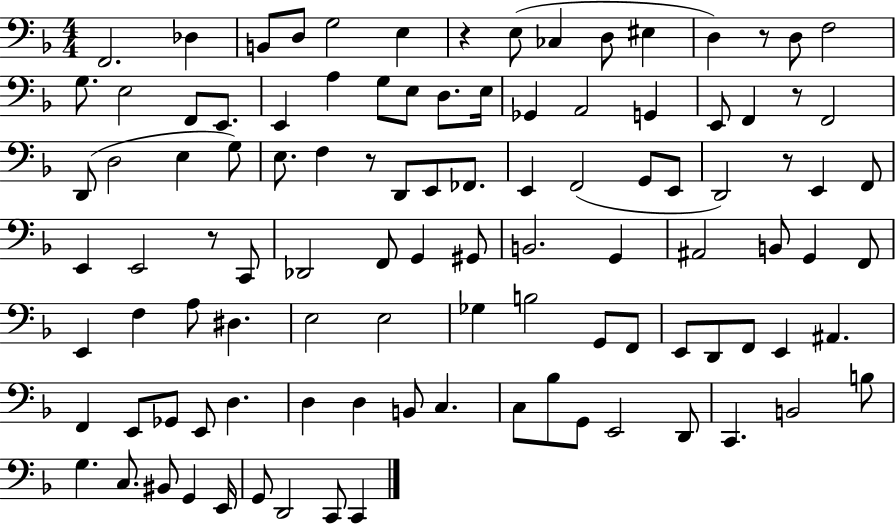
{
  \clef bass
  \numericTimeSignature
  \time 4/4
  \key f \major
  f,2. des4 | b,8 d8 g2 e4 | r4 e8( ces4 d8 eis4 | d4) r8 d8 f2 | \break g8. e2 f,8 e,8. | e,4 a4 g8 e8 d8. e16 | ges,4 a,2 g,4 | e,8 f,4 r8 f,2 | \break d,8( d2 e4 g8) | e8. f4 r8 d,8 e,8 fes,8. | e,4 f,2( g,8 e,8 | d,2) r8 e,4 f,8 | \break e,4 e,2 r8 c,8 | des,2 f,8 g,4 gis,8 | b,2. g,4 | ais,2 b,8 g,4 f,8 | \break e,4 f4 a8 dis4. | e2 e2 | ges4 b2 g,8 f,8 | e,8 d,8 f,8 e,4 ais,4. | \break f,4 e,8 ges,8 e,8 d4. | d4 d4 b,8 c4. | c8 bes8 g,8 e,2 d,8 | c,4. b,2 b8 | \break g4. c8. bis,8 g,4 e,16 | g,8 d,2 c,8 c,4 | \bar "|."
}